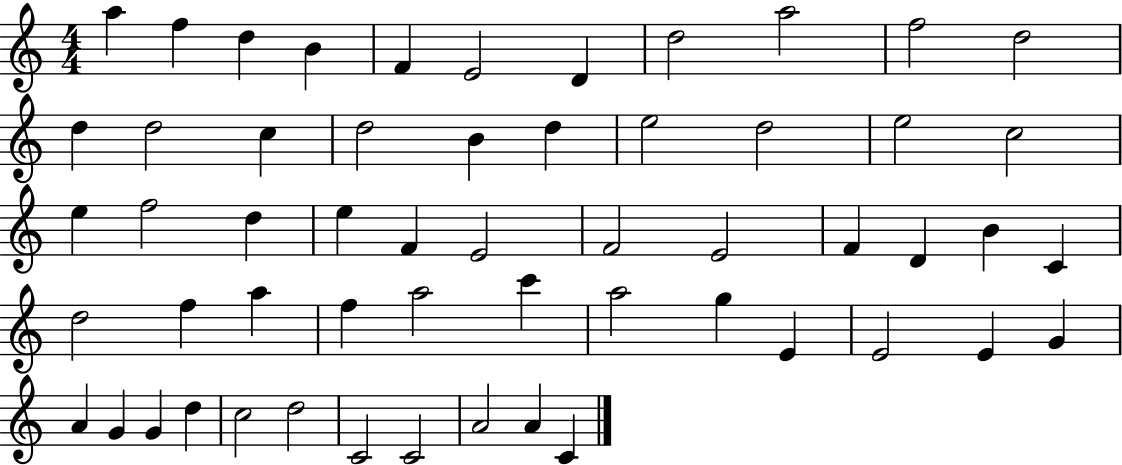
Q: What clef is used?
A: treble